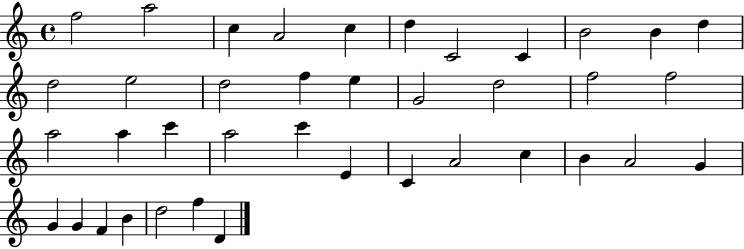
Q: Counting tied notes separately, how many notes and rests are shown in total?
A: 39